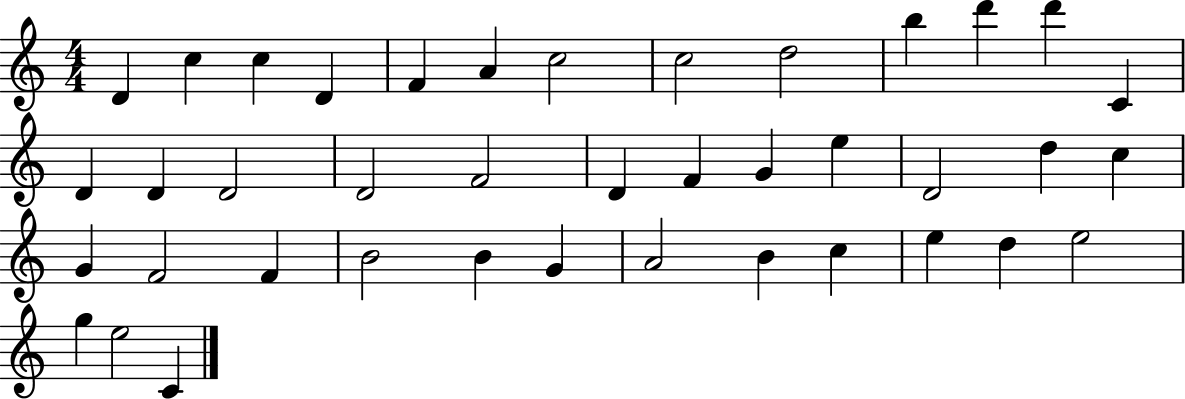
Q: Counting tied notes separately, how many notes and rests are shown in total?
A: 40